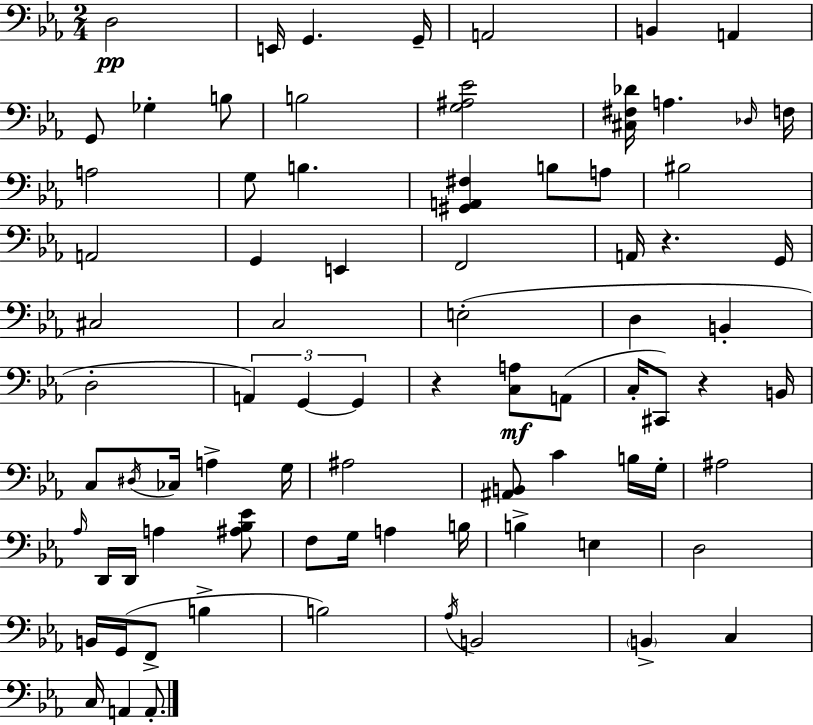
D3/h E2/s G2/q. G2/s A2/h B2/q A2/q G2/e Gb3/q B3/e B3/h [G3,A#3,Eb4]/h [C#3,F#3,Db4]/s A3/q. {Db3/s} F3/s A3/h G3/e B3/q. [G#2,A2,F#3]/q B3/e A3/e B#3/h A2/h G2/q E2/q F2/h A2/s R/q. G2/s C#3/h C3/h E3/h D3/q B2/q D3/h 3(A2/q G2/q G2/q) R/q [C3,A3]/e A2/e C3/s C#2/e R/q B2/s C3/e {D#3/s} Cb3/s A3/q G3/s A#3/h [A#2,B2]/e C4/q B3/s G3/s A#3/h {Ab3/s} D2/s D2/s A3/q [A#3,Bb3,Eb4]/e F3/e G3/s A3/q B3/s B3/q E3/q D3/h B2/s G2/s F2/e B3/q B3/h {Ab3/s} B2/h B2/q C3/q C3/s A2/q A2/e.